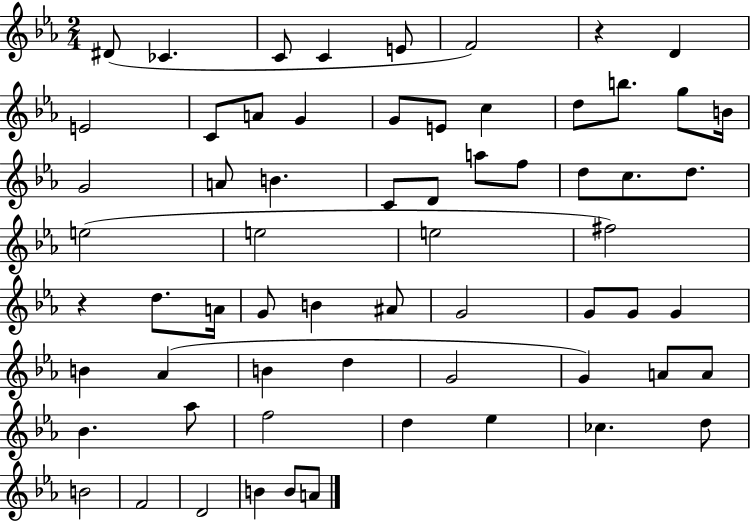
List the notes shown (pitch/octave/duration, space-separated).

D#4/e Cb4/q. C4/e C4/q E4/e F4/h R/q D4/q E4/h C4/e A4/e G4/q G4/e E4/e C5/q D5/e B5/e. G5/e B4/s G4/h A4/e B4/q. C4/e D4/e A5/e F5/e D5/e C5/e. D5/e. E5/h E5/h E5/h F#5/h R/q D5/e. A4/s G4/e B4/q A#4/e G4/h G4/e G4/e G4/q B4/q Ab4/q B4/q D5/q G4/h G4/q A4/e A4/e Bb4/q. Ab5/e F5/h D5/q Eb5/q Cb5/q. D5/e B4/h F4/h D4/h B4/q B4/e A4/e